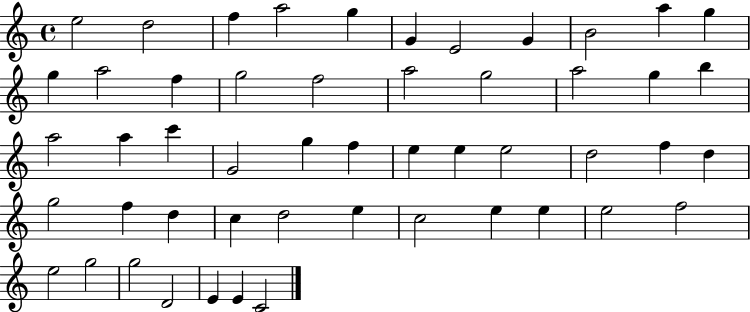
{
  \clef treble
  \time 4/4
  \defaultTimeSignature
  \key c \major
  e''2 d''2 | f''4 a''2 g''4 | g'4 e'2 g'4 | b'2 a''4 g''4 | \break g''4 a''2 f''4 | g''2 f''2 | a''2 g''2 | a''2 g''4 b''4 | \break a''2 a''4 c'''4 | g'2 g''4 f''4 | e''4 e''4 e''2 | d''2 f''4 d''4 | \break g''2 f''4 d''4 | c''4 d''2 e''4 | c''2 e''4 e''4 | e''2 f''2 | \break e''2 g''2 | g''2 d'2 | e'4 e'4 c'2 | \bar "|."
}